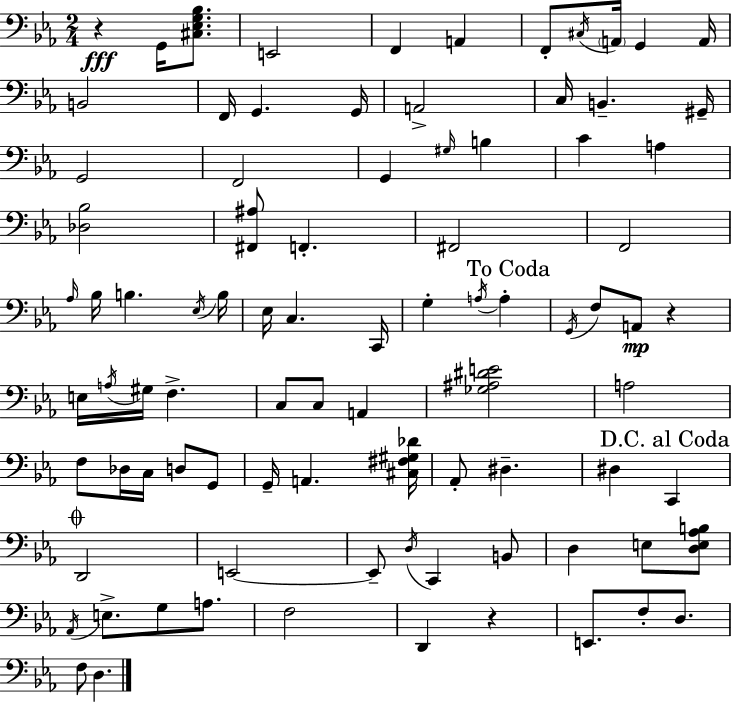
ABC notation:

X:1
T:
M:2/4
L:1/8
K:Cm clef=bass
!fff!z2 G,,/2 [^C,E,G,B,]3/2 | =E,,4 | F,,2 =A,,2 | .F,, {/^C,/2} =A,,/2 G,,2 =A,,/2 |
=B,,4 | F,,/2 G,,3 G,,/2 | !accent!=A,,4 | C,/2 !tenuto!=B,,3 !tenuto!^G,,/2 |
G,,4 | F,,4 | G,,2 {^G,/2} =B,2 | C2 =A,2 |
[_D,B,]4 | [^F,,^A,] .=F,,3 | ^F,,4 | F,,4 |
{A,/2} B,/2 =B,3 {/E,/2} =B,/2 | E,/2 C,3 C,,/2 | .G,2 {/=A,/2} .=A,2 "^To Coda"| {/G,,/2} F, !mp!=A,, z2 |
=E,/2 {/=A,/2} ^G,/2 !accent!F,3 | C, C, =A,,2 | [_G,^A,^D=E]4 | =A,4 |
F, _D,/2 C,/2 =D, G,, | !tenuto!G,,/2 =A,,3 [^C,^F,^G,_D]/2 | .A,, !tenuto!^D,3 | ^D,2 C,,2 "^D.C. al Coda"|
!coda!D,,4 | =E,,4- | !tenuto!=E,, {/D,/2} C,,2 =B,, | D,2 =E, [D,=E,A,=B,] |
{/A,,/2} !accent!=E,3/2 G, =A,3/2 | F,4 | D,,2 z2 | =E,,3/2 .F, D,3/2 |
F, D,3 |]